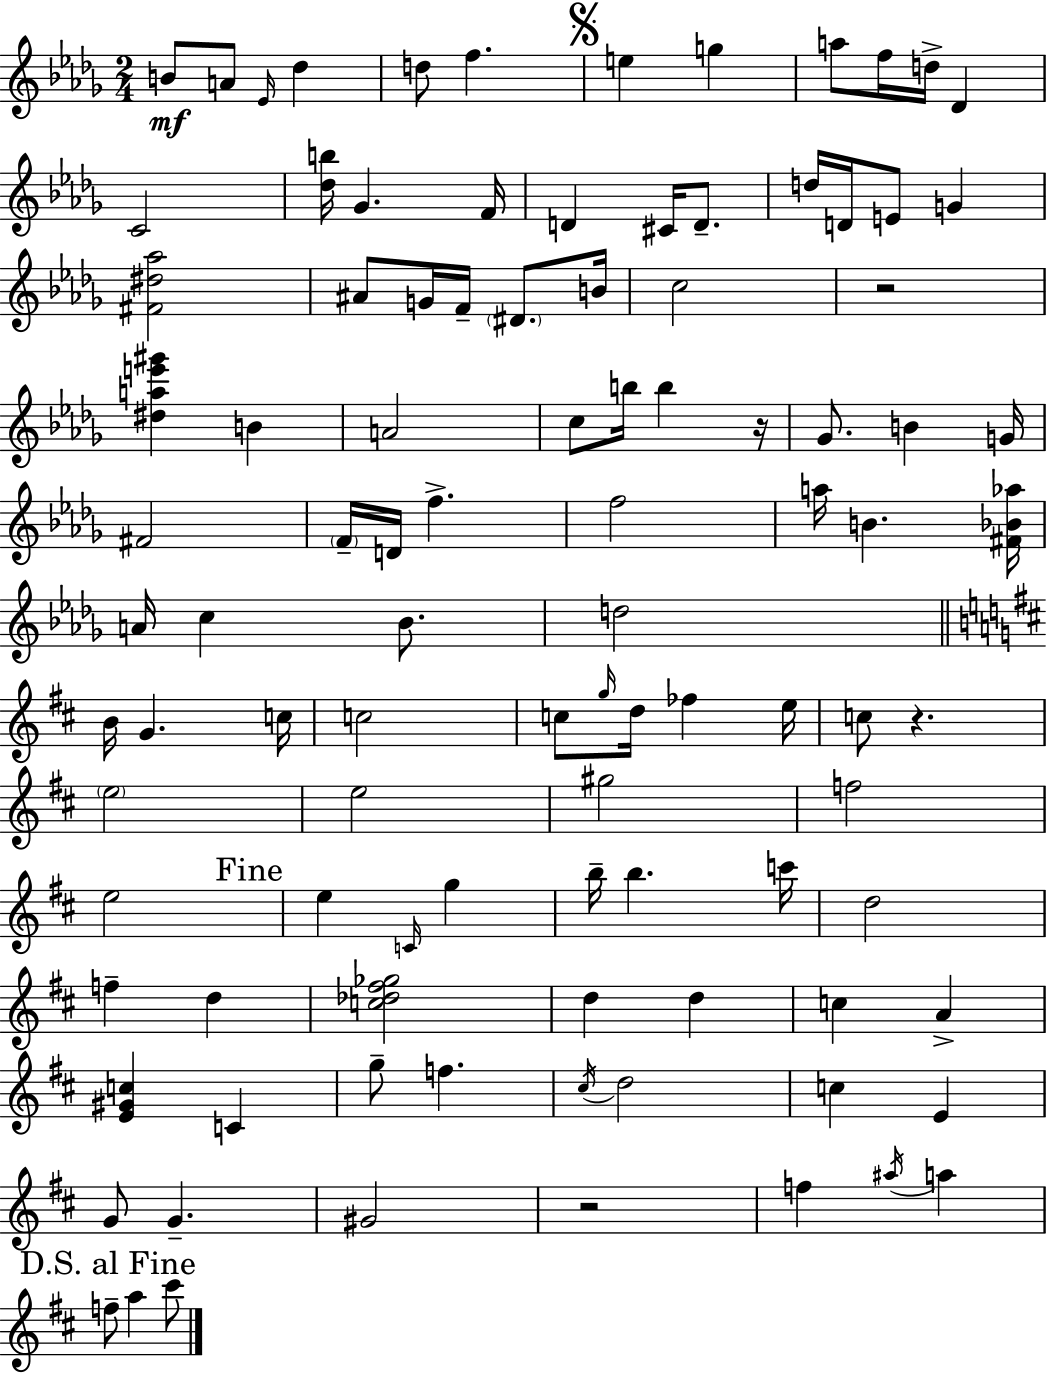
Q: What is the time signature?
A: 2/4